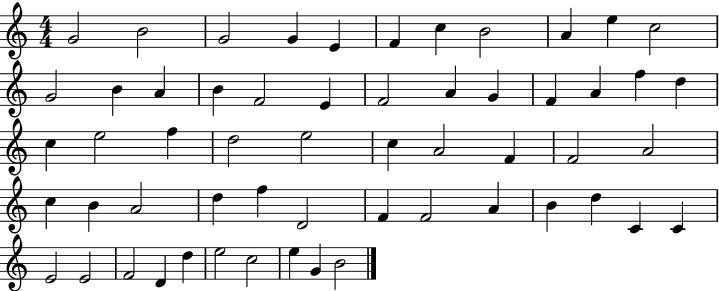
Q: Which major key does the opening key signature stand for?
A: C major